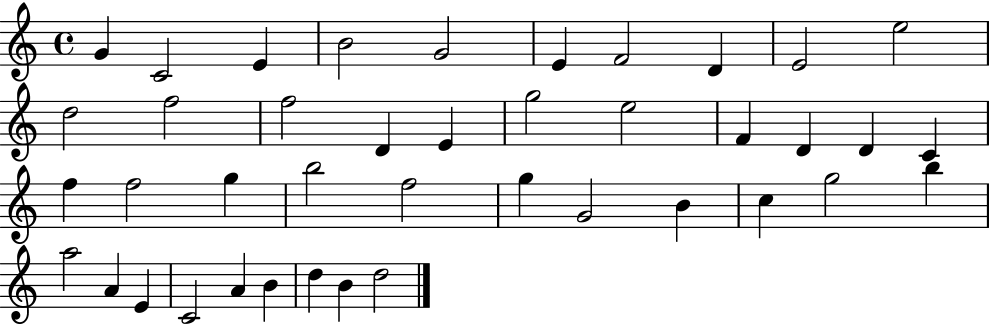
G4/q C4/h E4/q B4/h G4/h E4/q F4/h D4/q E4/h E5/h D5/h F5/h F5/h D4/q E4/q G5/h E5/h F4/q D4/q D4/q C4/q F5/q F5/h G5/q B5/h F5/h G5/q G4/h B4/q C5/q G5/h B5/q A5/h A4/q E4/q C4/h A4/q B4/q D5/q B4/q D5/h